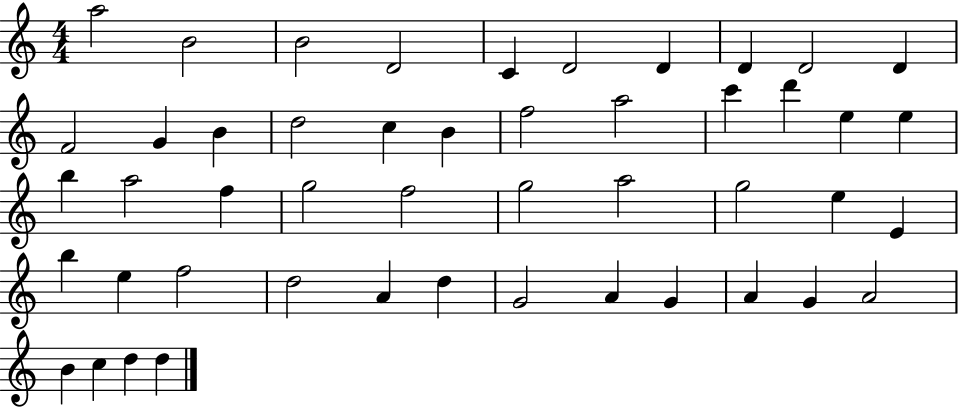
{
  \clef treble
  \numericTimeSignature
  \time 4/4
  \key c \major
  a''2 b'2 | b'2 d'2 | c'4 d'2 d'4 | d'4 d'2 d'4 | \break f'2 g'4 b'4 | d''2 c''4 b'4 | f''2 a''2 | c'''4 d'''4 e''4 e''4 | \break b''4 a''2 f''4 | g''2 f''2 | g''2 a''2 | g''2 e''4 e'4 | \break b''4 e''4 f''2 | d''2 a'4 d''4 | g'2 a'4 g'4 | a'4 g'4 a'2 | \break b'4 c''4 d''4 d''4 | \bar "|."
}